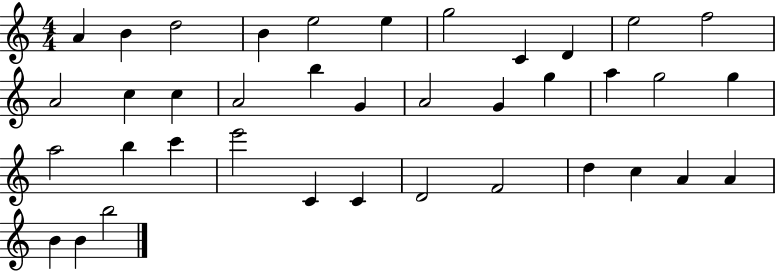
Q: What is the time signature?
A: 4/4